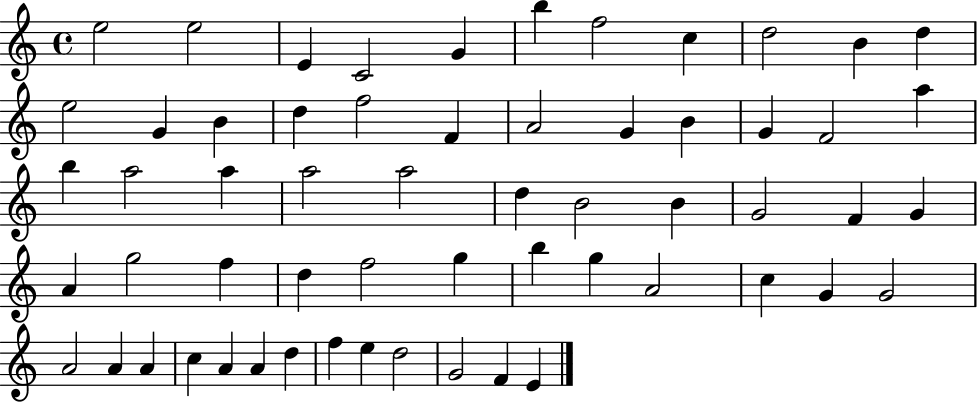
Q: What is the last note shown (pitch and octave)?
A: E4